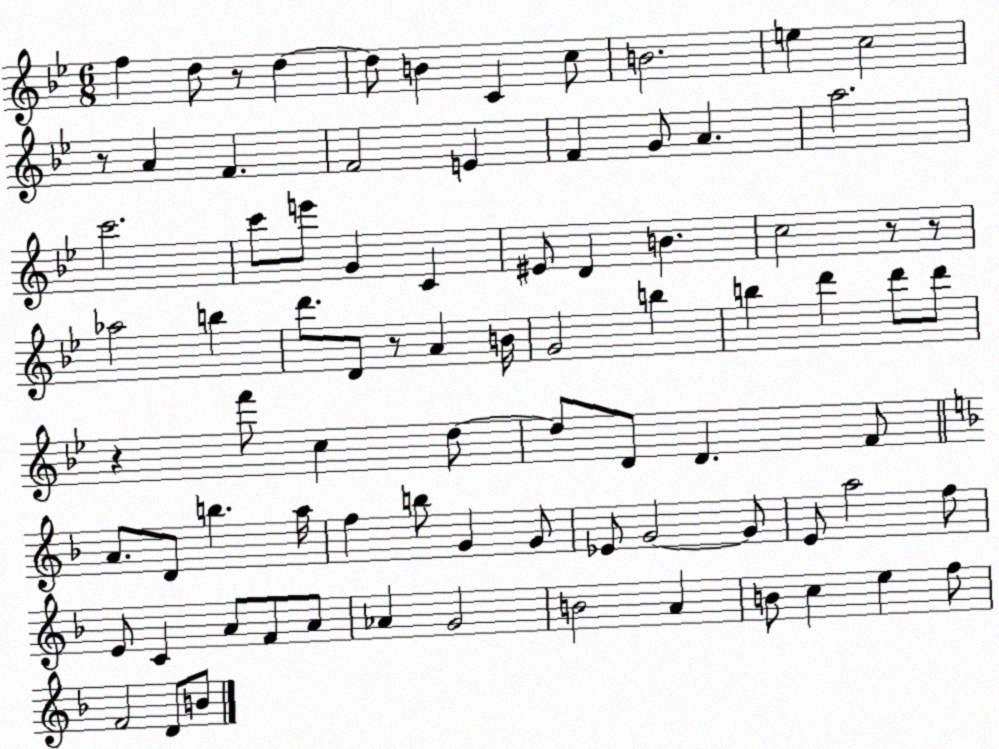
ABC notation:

X:1
T:
M:6/8
L:1/8
K:Bb
f2 d z d2- | d =B2 C2 c | =B6 | =e2 c4 |
z A2 F3 | F4 =E2 | F2 G A3 | a6 |
c'6 | c' =e' G2 C2 | ^E D2 =B3 | c4 z z |
_a4 =b2 | d'3/2 D z A2 =B/2 | G4 =b2 | =b2 d'2 d' d' |
z2 f' c2 d- | d D D3 F ||
K:F
A3/2 D =b3 a/2 | f2 =b G2 G | _E G4- G | E a4 f |
E C2 A F A | _A2 G4 | =B4 A2 | =B c2 e2 f |
F4 D =B |]